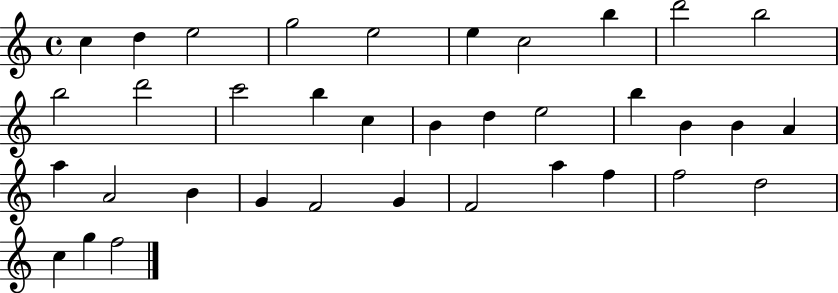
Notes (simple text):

C5/q D5/q E5/h G5/h E5/h E5/q C5/h B5/q D6/h B5/h B5/h D6/h C6/h B5/q C5/q B4/q D5/q E5/h B5/q B4/q B4/q A4/q A5/q A4/h B4/q G4/q F4/h G4/q F4/h A5/q F5/q F5/h D5/h C5/q G5/q F5/h